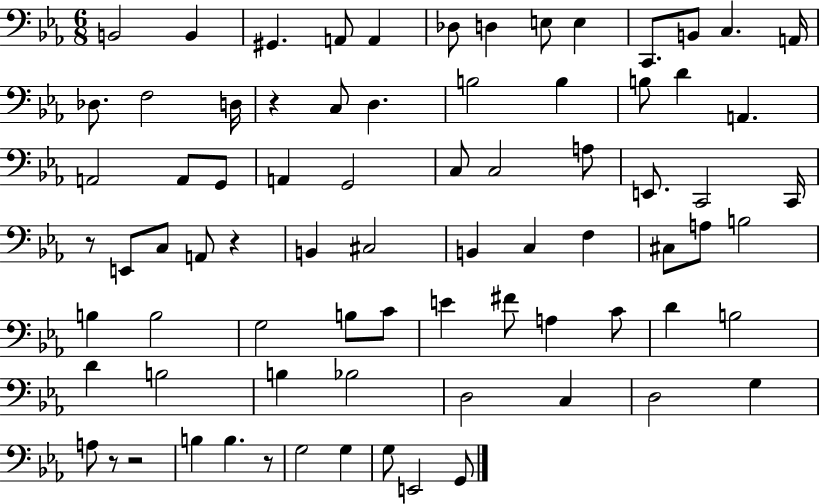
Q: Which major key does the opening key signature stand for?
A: Eb major